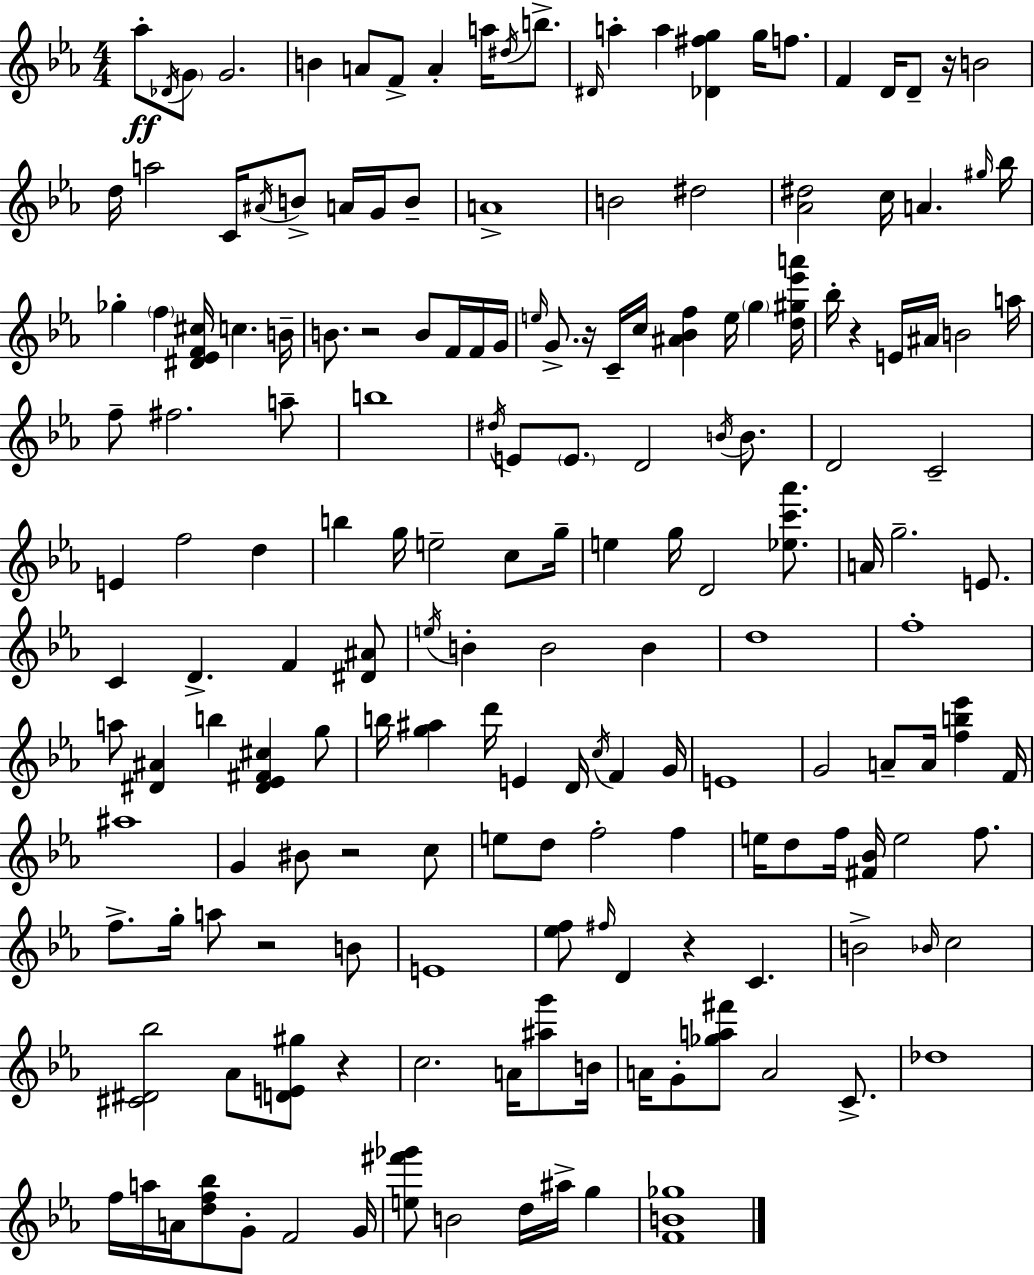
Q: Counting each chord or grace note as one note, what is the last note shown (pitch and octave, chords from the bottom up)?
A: [F4,B4,Gb5]